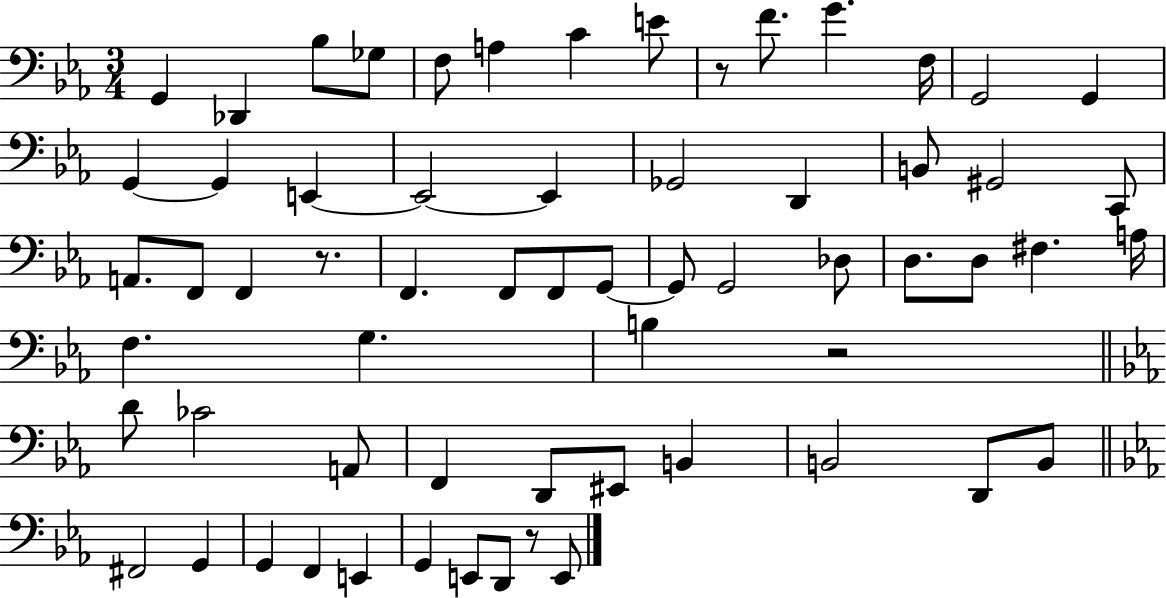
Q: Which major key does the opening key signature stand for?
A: Eb major